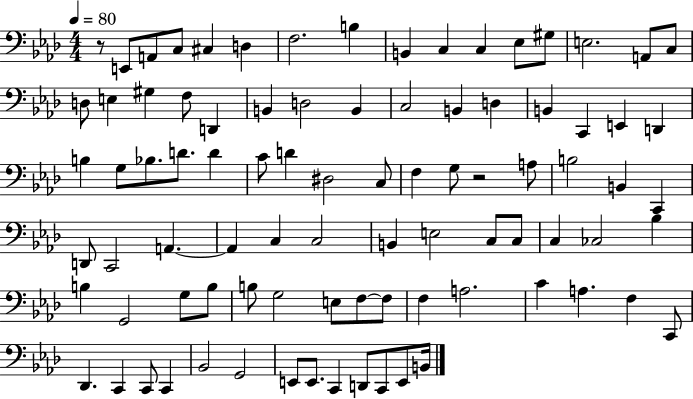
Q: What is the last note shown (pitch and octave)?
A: B2